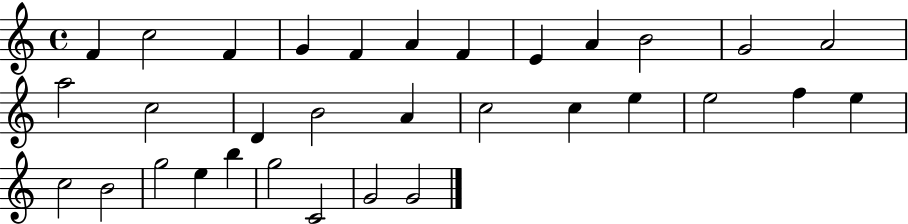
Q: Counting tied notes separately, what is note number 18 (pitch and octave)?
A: C5